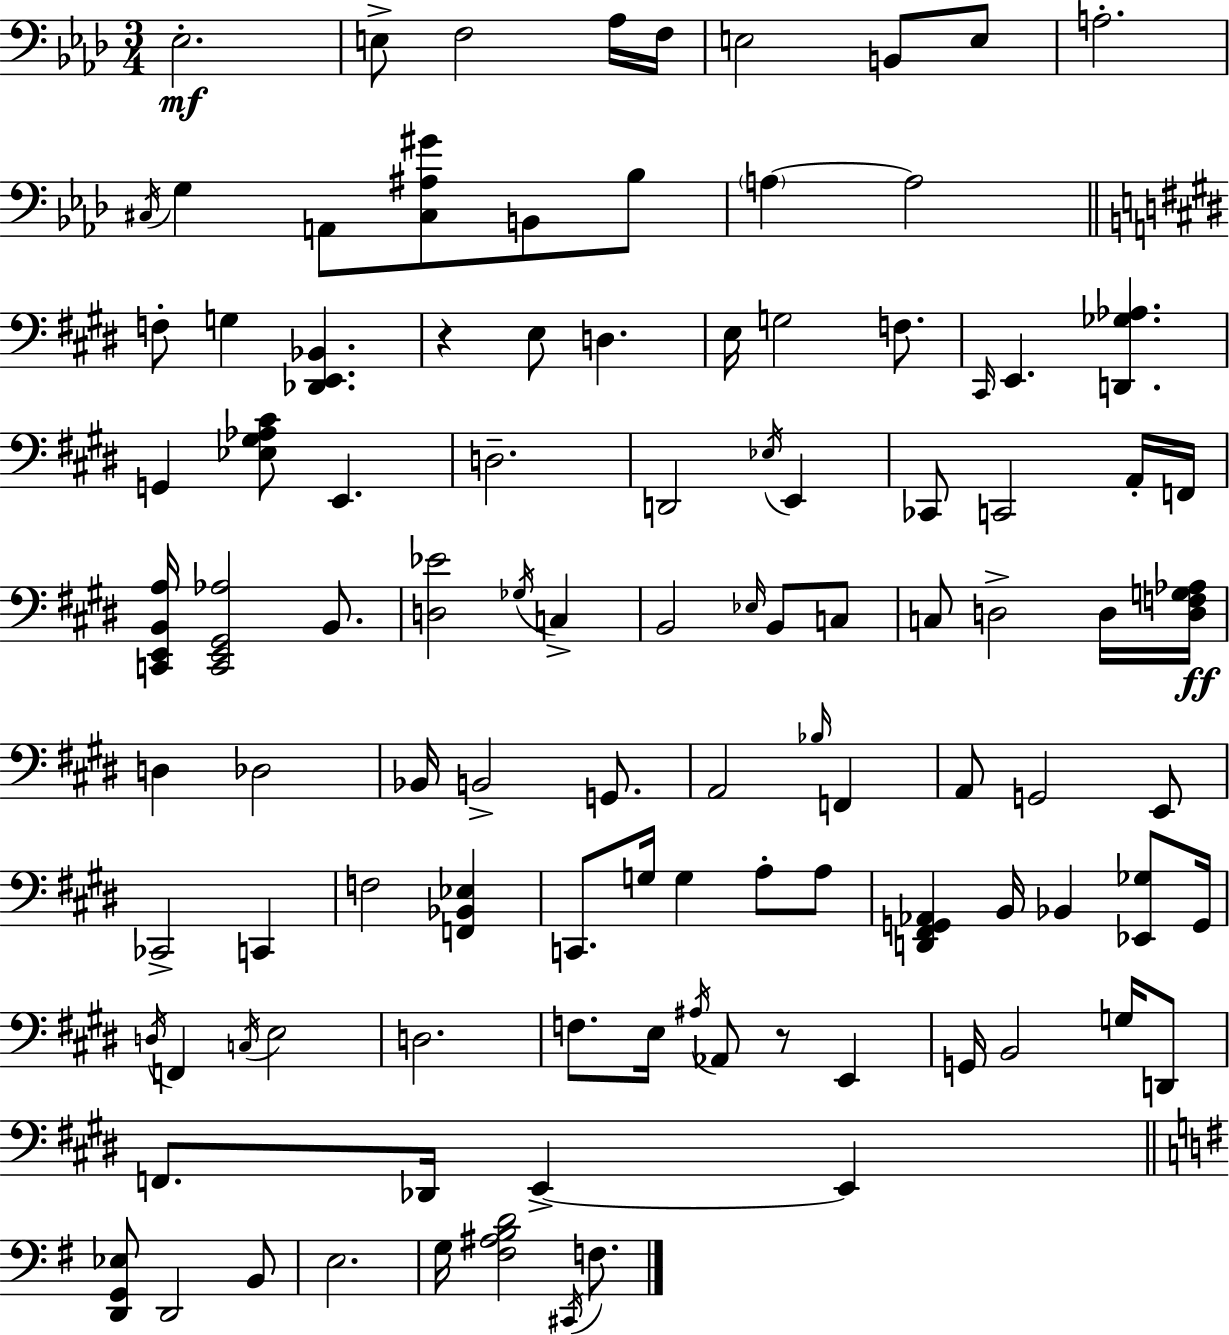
X:1
T:
M:3/4
L:1/8
K:Fm clef=bass
!mf!.E,6 | !accent!=E, F,4 A,/2 F,/2 | =E,4 =B,, =E, | .=A,6 |
{/^C,/2} G,2 =A,, [^C,^A,^G] =B,, _B, | =A,2- =A,4 ||
K:E clef=bass
.=F, =G,2 [_D,,E,,_B,,]3 | z2 E, =D,3 | E,/2 =G,4 =F,3/2 | {C,,/2} E,,3 [=D,,_G,_A,]3 |
=G,,2 [_E,^G,_A,C] =E,,3 | !tenuto!=D,6 | =D,,4 {/_E,/2} =E,,2 | _C,, =C,,4 .A,,/2 =F,,/2 |
[=C,,E,,B,,A,]/2 [=C,,E,,G,,_A,]4 B,,3/2 | [=D,_E]4 {/_G,/2} !accent!=C,2 | B,,4 {_E,/2} B,, =C, | =C, !accent!=D,4 =D,/2 !ff![=D,=F,=G,_A,]/2 |
=D,2 _D,4 | _B,,/2 !accent!=B,,4 =G,,3/2 | A,,4 {_B,/2} =F,,2 | A,, =G,,4 E,, |
!accent!_C,,4 =C,,2 | =F,4 [=F,,_B,,_E,]2 | =C,,3/2 =G,/2 =G,2 .A, A, | [=D,,F,,=G,,_A,,]2 B,,/2 _B,,2 [_E,,_G,] =G,,/2 |
{/=D,/2} =F,,2 {/=C,/2} E,4 | =D,6 | =F,3/2 E,/2 {/^A,/2} _A,, z E,,2 | =G,,/2 B,,4 =G,/2 =D,, |
=F,,3/2 _D,,/2 !accent!E,,2- E,,2 ||
K:G clef=bass
[D,,G,,_E,] D,,4 B,, | E,6 | G,/2 [F,^A,B,D]4 {/^C,,/2} =F,3/2 |]